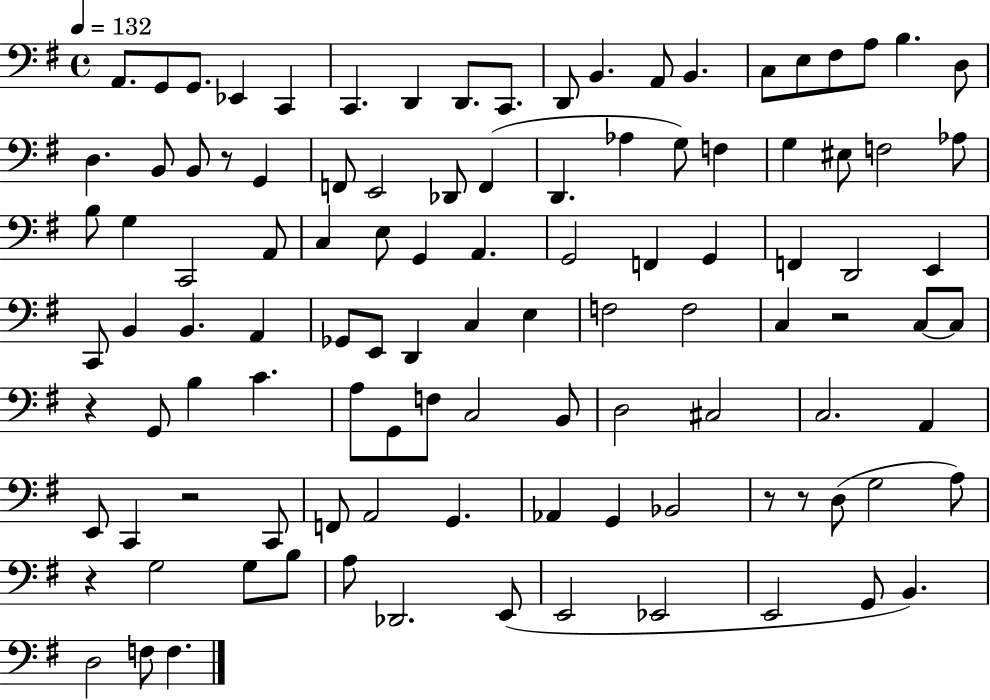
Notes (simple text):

A2/e. G2/e G2/e. Eb2/q C2/q C2/q. D2/q D2/e. C2/e. D2/e B2/q. A2/e B2/q. C3/e E3/e F#3/e A3/e B3/q. D3/e D3/q. B2/e B2/e R/e G2/q F2/e E2/h Db2/e F2/q D2/q. Ab3/q G3/e F3/q G3/q E#3/e F3/h Ab3/e B3/e G3/q C2/h A2/e C3/q E3/e G2/q A2/q. G2/h F2/q G2/q F2/q D2/h E2/q C2/e B2/q B2/q. A2/q Gb2/e E2/e D2/q C3/q E3/q F3/h F3/h C3/q R/h C3/e C3/e R/q G2/e B3/q C4/q. A3/e G2/e F3/e C3/h B2/e D3/h C#3/h C3/h. A2/q E2/e C2/q R/h C2/e F2/e A2/h G2/q. Ab2/q G2/q Bb2/h R/e R/e D3/e G3/h A3/e R/q G3/h G3/e B3/e A3/e Db2/h. E2/e E2/h Eb2/h E2/h G2/e B2/q. D3/h F3/e F3/q.